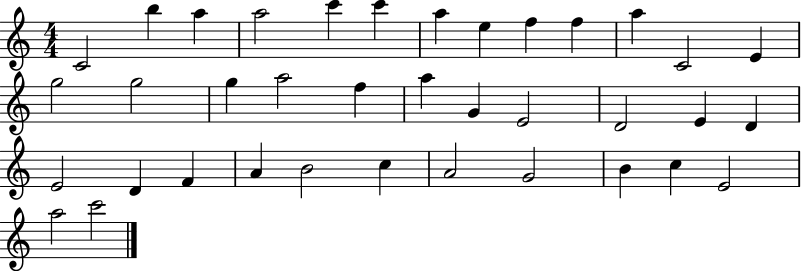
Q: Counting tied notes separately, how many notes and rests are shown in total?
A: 37